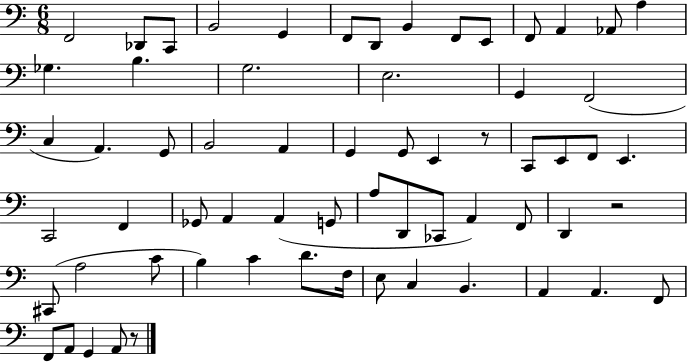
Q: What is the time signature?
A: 6/8